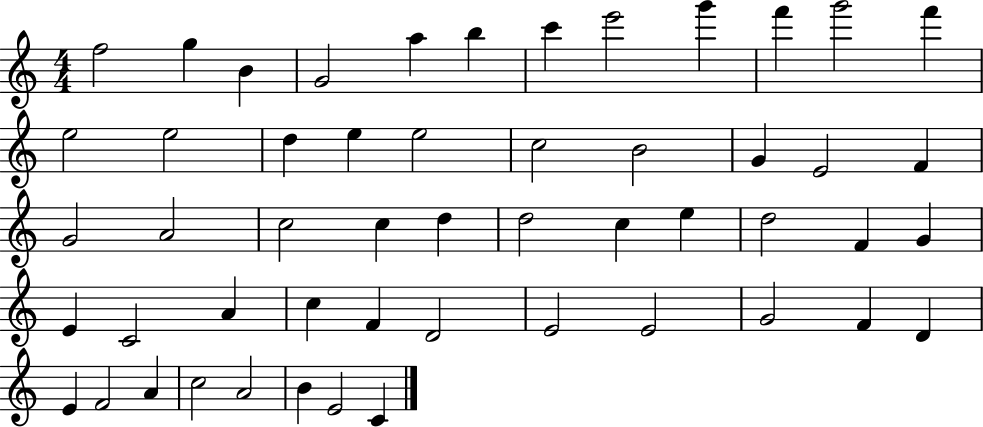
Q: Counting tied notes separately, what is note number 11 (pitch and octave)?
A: G6